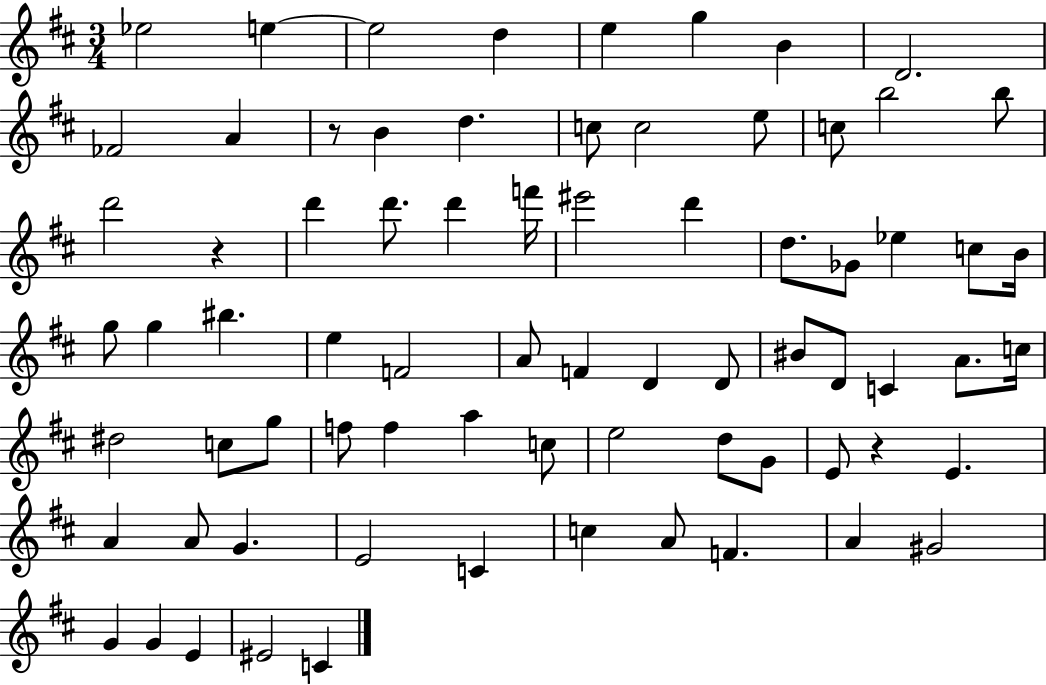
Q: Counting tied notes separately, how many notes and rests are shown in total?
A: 74